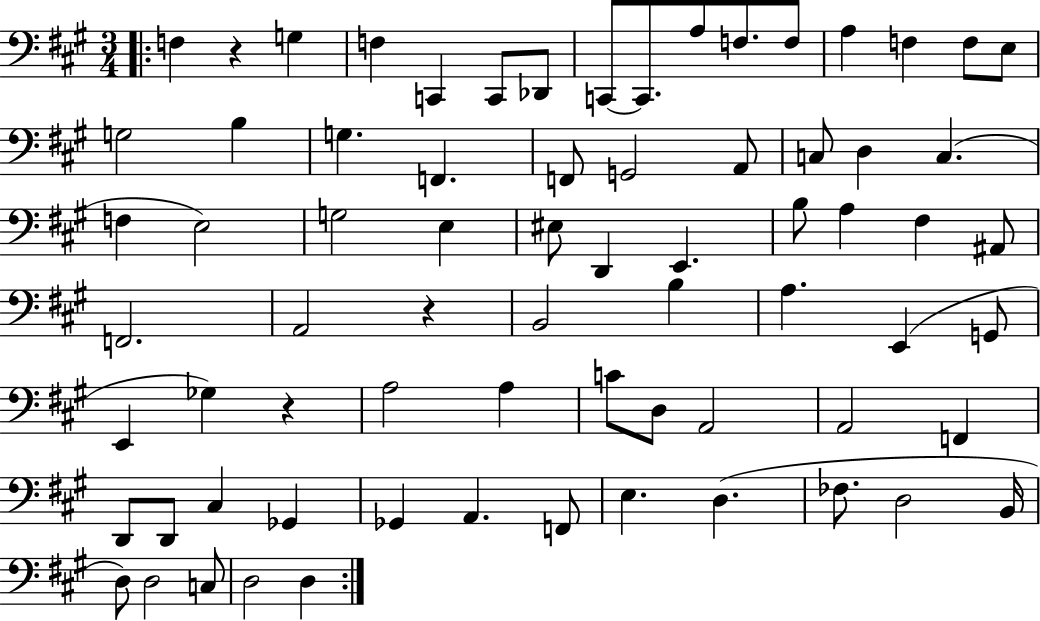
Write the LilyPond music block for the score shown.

{
  \clef bass
  \numericTimeSignature
  \time 3/4
  \key a \major
  \repeat volta 2 { \bar ".|:" f4 r4 g4 | f4 c,4 c,8 des,8 | c,8~ c,8. a8 f8. f8 | a4 f4 f8 e8 | \break g2 b4 | g4. f,4. | f,8 g,2 a,8 | c8 d4 c4.( | \break f4 e2) | g2 e4 | eis8 d,4 e,4. | b8 a4 fis4 ais,8 | \break f,2. | a,2 r4 | b,2 b4 | a4. e,4( g,8 | \break e,4 ges4) r4 | a2 a4 | c'8 d8 a,2 | a,2 f,4 | \break d,8 d,8 cis4 ges,4 | ges,4 a,4. f,8 | e4. d4.( | fes8. d2 b,16 | \break d8) d2 c8 | d2 d4 | }
}